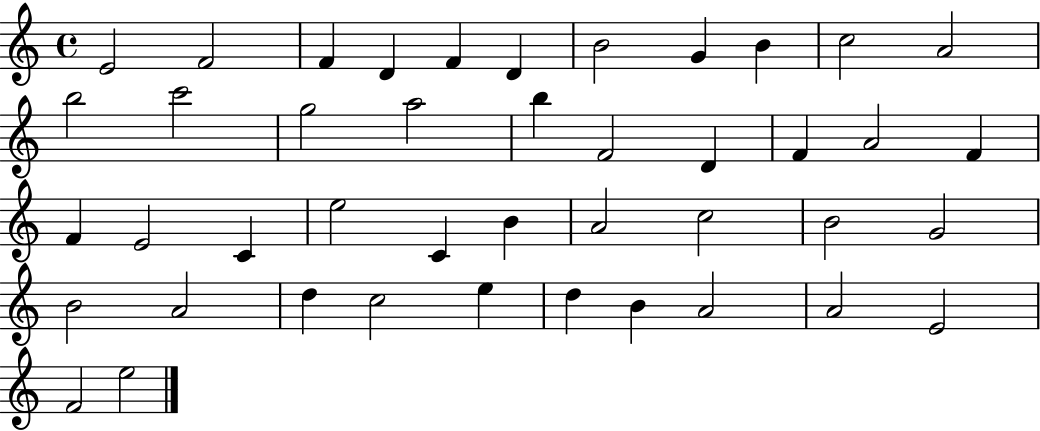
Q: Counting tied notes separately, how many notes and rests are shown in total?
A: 43